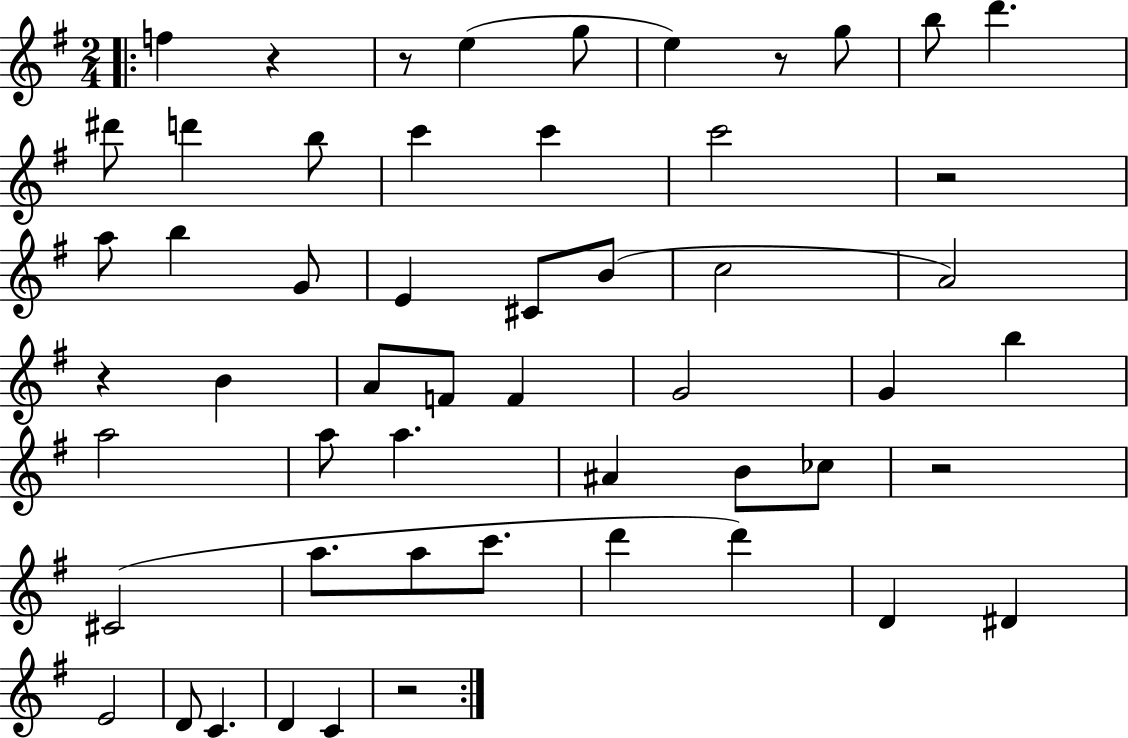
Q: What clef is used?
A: treble